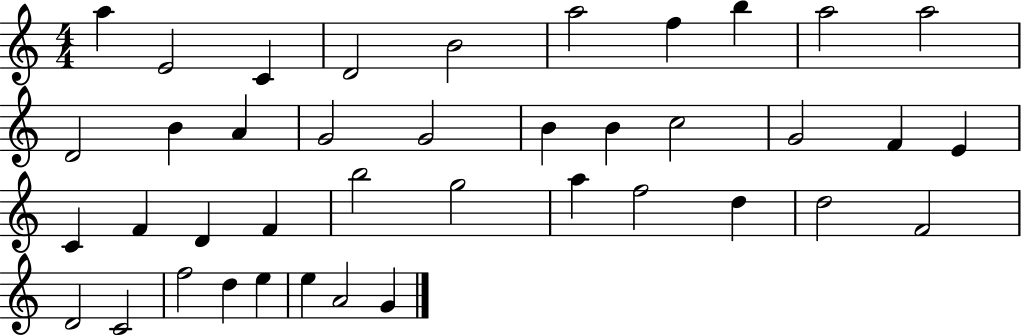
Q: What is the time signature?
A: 4/4